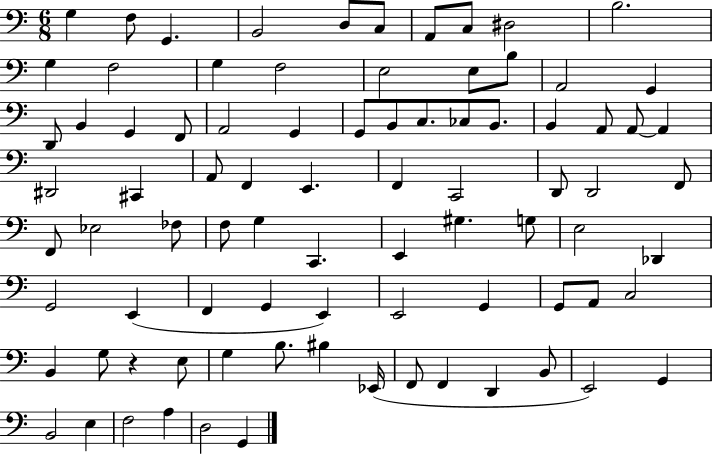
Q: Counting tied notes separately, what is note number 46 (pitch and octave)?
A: Eb3